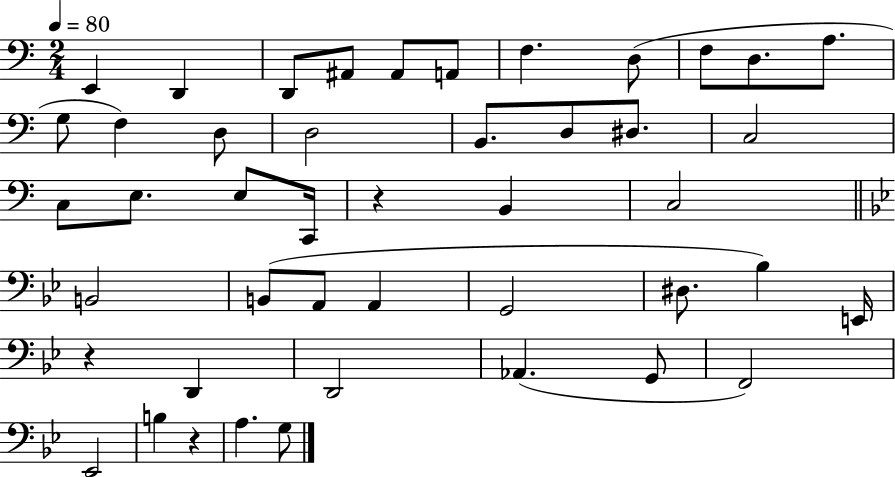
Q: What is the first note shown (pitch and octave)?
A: E2